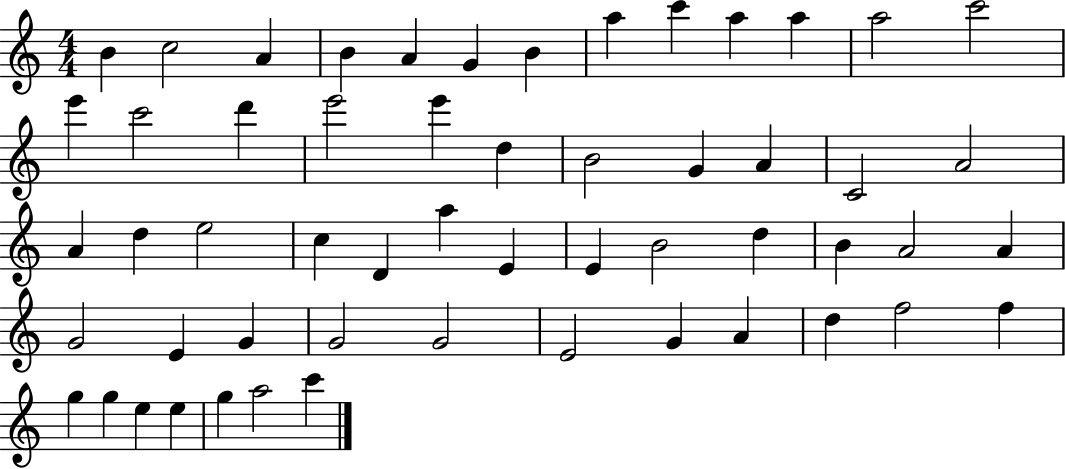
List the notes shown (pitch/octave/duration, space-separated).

B4/q C5/h A4/q B4/q A4/q G4/q B4/q A5/q C6/q A5/q A5/q A5/h C6/h E6/q C6/h D6/q E6/h E6/q D5/q B4/h G4/q A4/q C4/h A4/h A4/q D5/q E5/h C5/q D4/q A5/q E4/q E4/q B4/h D5/q B4/q A4/h A4/q G4/h E4/q G4/q G4/h G4/h E4/h G4/q A4/q D5/q F5/h F5/q G5/q G5/q E5/q E5/q G5/q A5/h C6/q